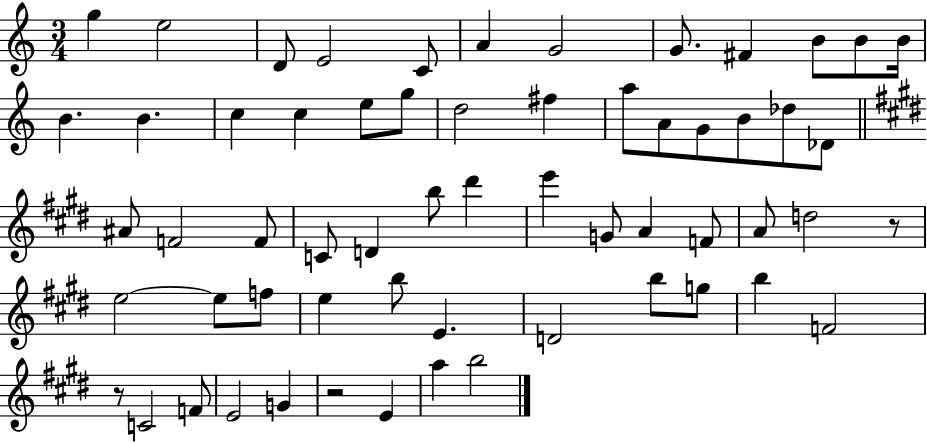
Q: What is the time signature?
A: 3/4